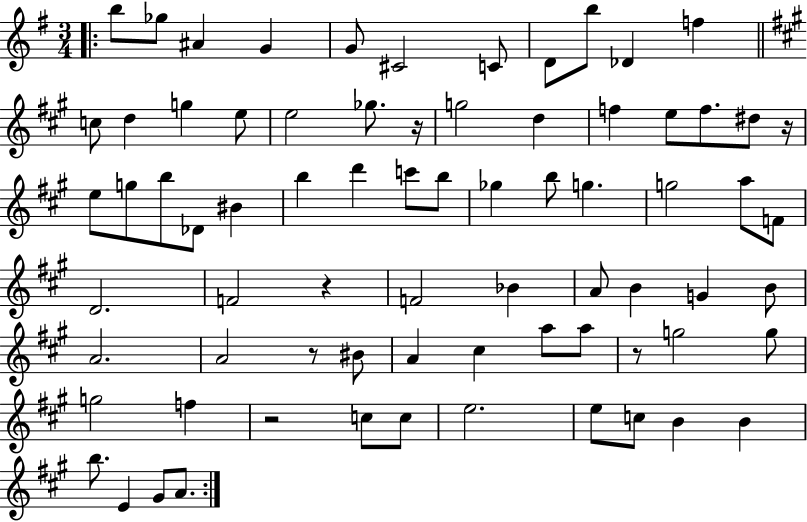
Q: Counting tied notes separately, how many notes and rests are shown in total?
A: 74